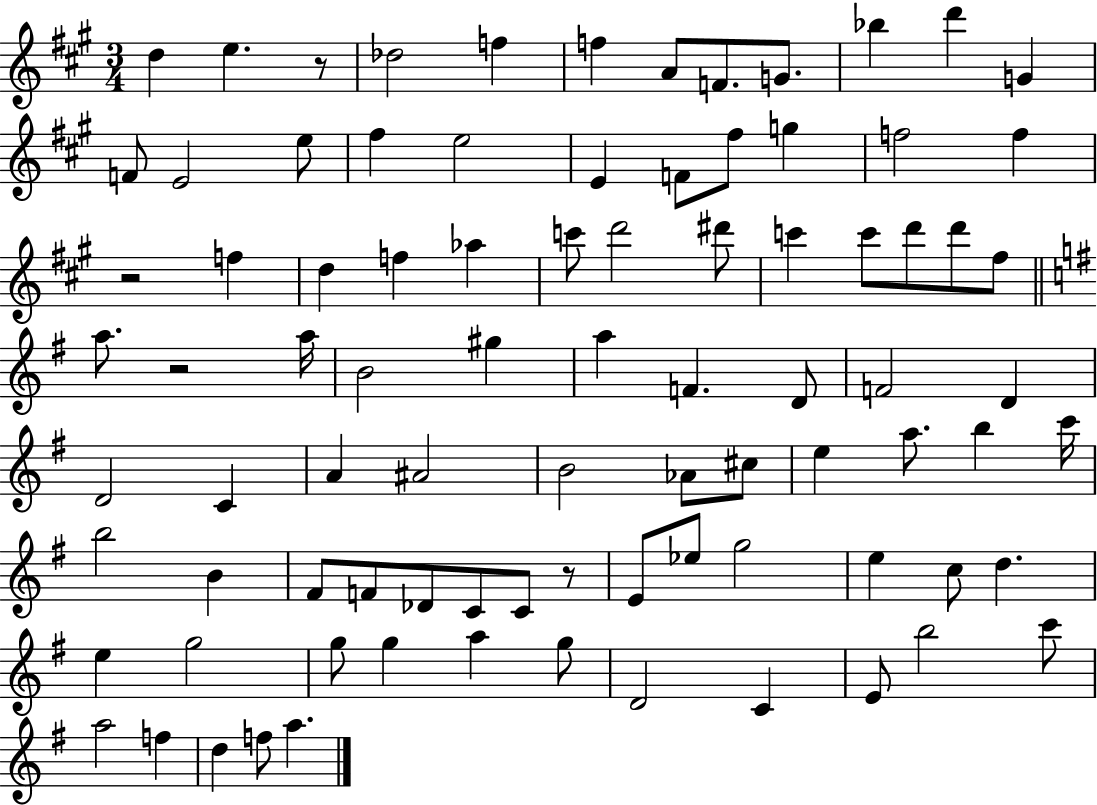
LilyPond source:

{
  \clef treble
  \numericTimeSignature
  \time 3/4
  \key a \major
  d''4 e''4. r8 | des''2 f''4 | f''4 a'8 f'8. g'8. | bes''4 d'''4 g'4 | \break f'8 e'2 e''8 | fis''4 e''2 | e'4 f'8 fis''8 g''4 | f''2 f''4 | \break r2 f''4 | d''4 f''4 aes''4 | c'''8 d'''2 dis'''8 | c'''4 c'''8 d'''8 d'''8 fis''8 | \break \bar "||" \break \key g \major a''8. r2 a''16 | b'2 gis''4 | a''4 f'4. d'8 | f'2 d'4 | \break d'2 c'4 | a'4 ais'2 | b'2 aes'8 cis''8 | e''4 a''8. b''4 c'''16 | \break b''2 b'4 | fis'8 f'8 des'8 c'8 c'8 r8 | e'8 ees''8 g''2 | e''4 c''8 d''4. | \break e''4 g''2 | g''8 g''4 a''4 g''8 | d'2 c'4 | e'8 b''2 c'''8 | \break a''2 f''4 | d''4 f''8 a''4. | \bar "|."
}